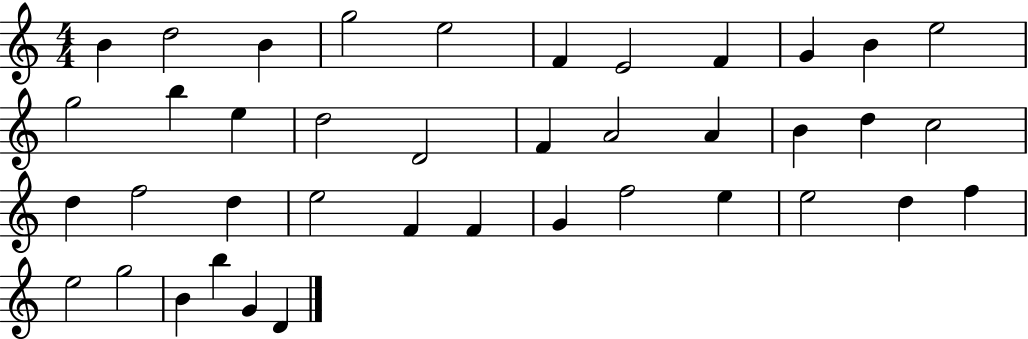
B4/q D5/h B4/q G5/h E5/h F4/q E4/h F4/q G4/q B4/q E5/h G5/h B5/q E5/q D5/h D4/h F4/q A4/h A4/q B4/q D5/q C5/h D5/q F5/h D5/q E5/h F4/q F4/q G4/q F5/h E5/q E5/h D5/q F5/q E5/h G5/h B4/q B5/q G4/q D4/q